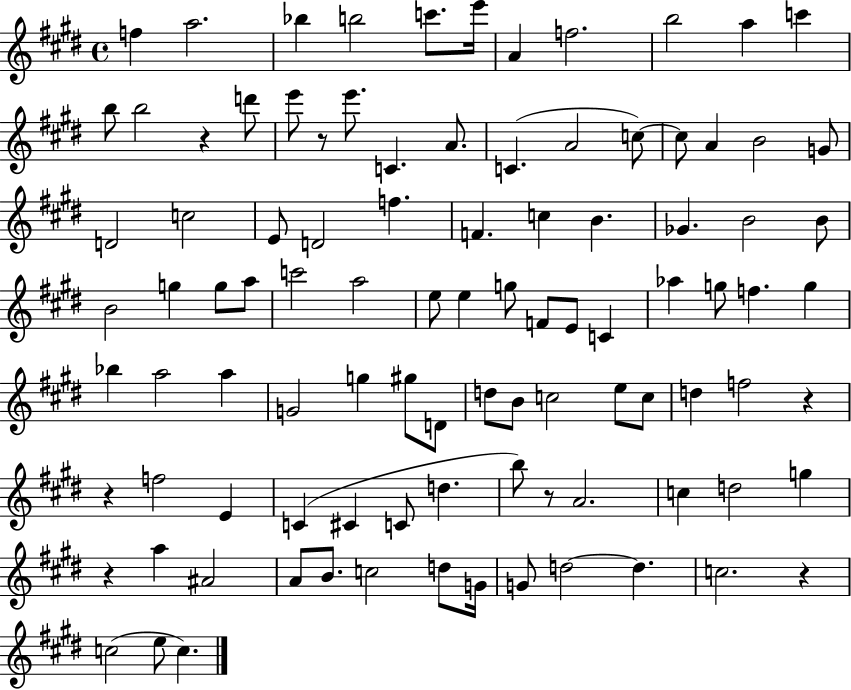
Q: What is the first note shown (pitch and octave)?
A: F5